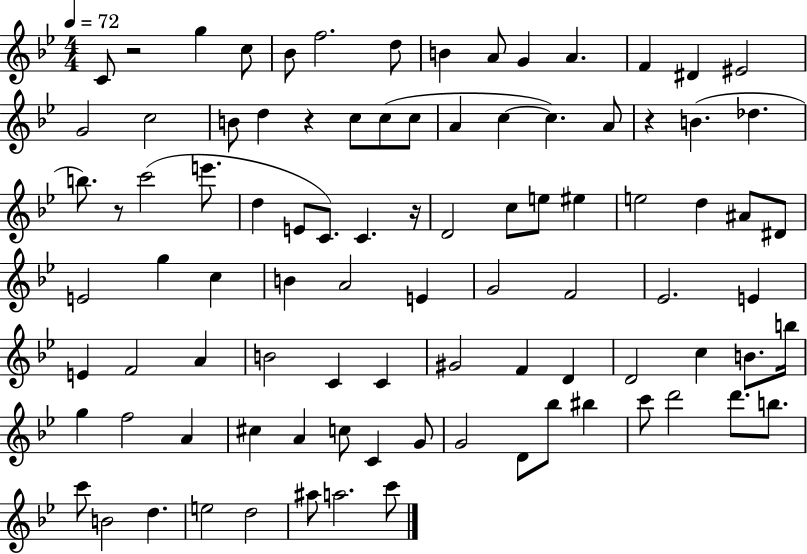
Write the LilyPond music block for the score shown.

{
  \clef treble
  \numericTimeSignature
  \time 4/4
  \key bes \major
  \tempo 4 = 72
  c'8 r2 g''4 c''8 | bes'8 f''2. d''8 | b'4 a'8 g'4 a'4. | f'4 dis'4 eis'2 | \break g'2 c''2 | b'8 d''4 r4 c''8 c''8( c''8 | a'4 c''4~ c''4.) a'8 | r4 b'4.( des''4. | \break b''8.) r8 c'''2( e'''8. | d''4 e'8 c'8.) c'4. r16 | d'2 c''8 e''8 eis''4 | e''2 d''4 ais'8 dis'8 | \break e'2 g''4 c''4 | b'4 a'2 e'4 | g'2 f'2 | ees'2. e'4 | \break e'4 f'2 a'4 | b'2 c'4 c'4 | gis'2 f'4 d'4 | d'2 c''4 b'8. b''16 | \break g''4 f''2 a'4 | cis''4 a'4 c''8 c'4 g'8 | g'2 d'8 bes''8 bis''4 | c'''8 d'''2 d'''8. b''8. | \break c'''8 b'2 d''4. | e''2 d''2 | ais''8 a''2. c'''8 | \bar "|."
}